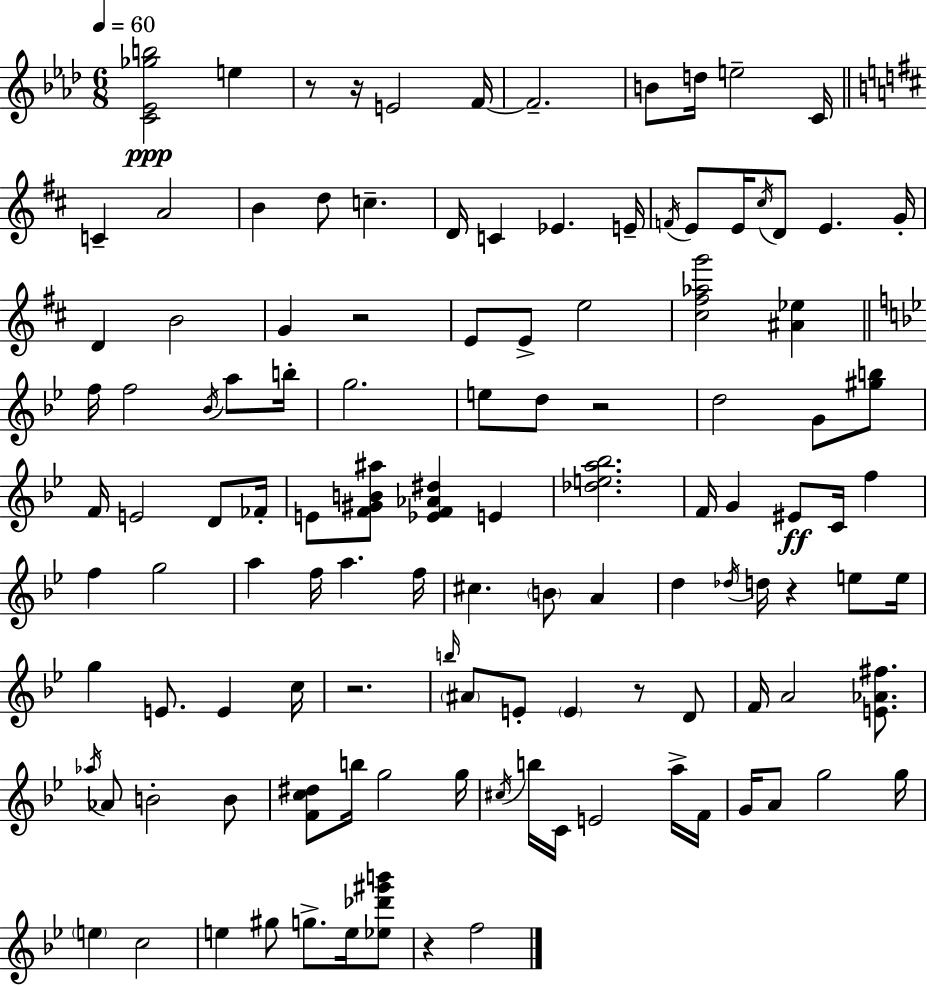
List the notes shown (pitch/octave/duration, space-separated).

[C4,Eb4,Gb5,B5]/h E5/q R/e R/s E4/h F4/s F4/h. B4/e D5/s E5/h C4/s C4/q A4/h B4/q D5/e C5/q. D4/s C4/q Eb4/q. E4/s {F4/s} E4/e E4/s {C#5/s} D4/e E4/q. G4/s D4/q B4/h G4/q R/h E4/e E4/e E5/h [C#5,F#5,Ab5,G6]/h [A#4,Eb5]/q F5/s F5/h {Bb4/s} A5/e B5/s G5/h. E5/e D5/e R/h D5/h G4/e [G#5,B5]/e F4/s E4/h D4/e Fb4/s E4/e [F4,G#4,B4,A#5]/e [Eb4,F4,Ab4,D#5]/q E4/q [Db5,E5,A5,Bb5]/h. F4/s G4/q E#4/e C4/s F5/q F5/q G5/h A5/q F5/s A5/q. F5/s C#5/q. B4/e A4/q D5/q {Db5/s} D5/s R/q E5/e E5/s G5/q E4/e. E4/q C5/s R/h. {B5/s} A#4/e E4/e E4/q R/e D4/e F4/s A4/h [E4,Ab4,F#5]/e. {Ab5/s} Ab4/e B4/h B4/e [F4,C5,D#5]/e B5/s G5/h G5/s {C#5/s} B5/s C4/s E4/h A5/s F4/s G4/s A4/e G5/h G5/s E5/q C5/h E5/q G#5/e G5/e. E5/s [Eb5,Db6,G#6,B6]/e R/q F5/h